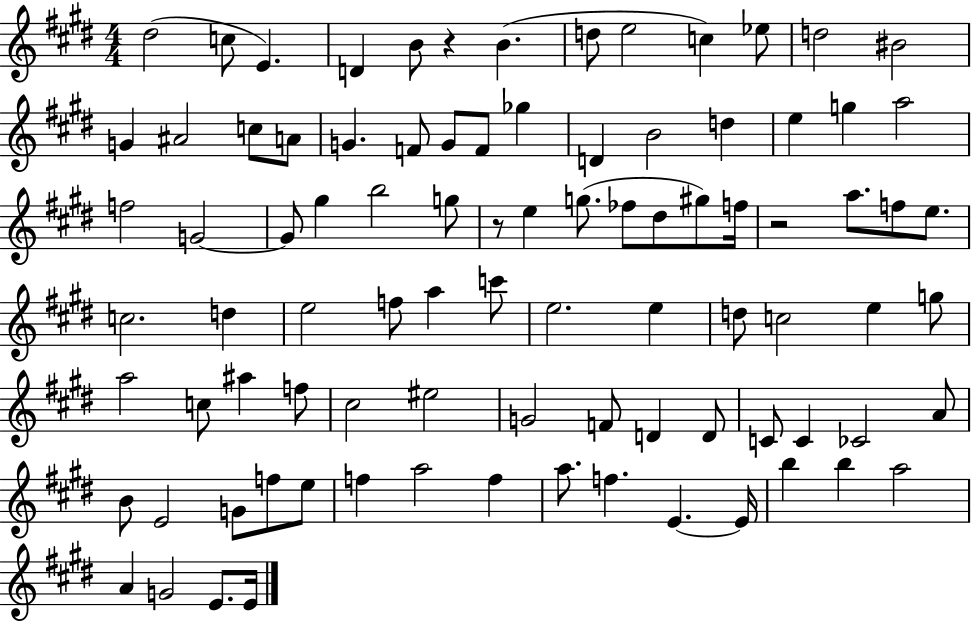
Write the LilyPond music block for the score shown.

{
  \clef treble
  \numericTimeSignature
  \time 4/4
  \key e \major
  dis''2( c''8 e'4.) | d'4 b'8 r4 b'4.( | d''8 e''2 c''4) ees''8 | d''2 bis'2 | \break g'4 ais'2 c''8 a'8 | g'4. f'8 g'8 f'8 ges''4 | d'4 b'2 d''4 | e''4 g''4 a''2 | \break f''2 g'2~ | g'8 gis''4 b''2 g''8 | r8 e''4 g''8.( fes''8 dis''8 gis''8) f''16 | r2 a''8. f''8 e''8. | \break c''2. d''4 | e''2 f''8 a''4 c'''8 | e''2. e''4 | d''8 c''2 e''4 g''8 | \break a''2 c''8 ais''4 f''8 | cis''2 eis''2 | g'2 f'8 d'4 d'8 | c'8 c'4 ces'2 a'8 | \break b'8 e'2 g'8 f''8 e''8 | f''4 a''2 f''4 | a''8. f''4. e'4.~ e'16 | b''4 b''4 a''2 | \break a'4 g'2 e'8. e'16 | \bar "|."
}